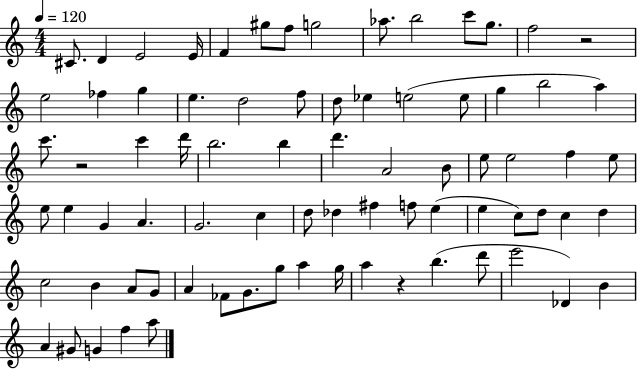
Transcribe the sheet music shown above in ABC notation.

X:1
T:
M:4/4
L:1/8
Q:1/4=120
K:C
^C3/2 D2 E4 E/2 | F2 ^g f =g4 | _a3/2 b4 c' g3/2 | f4 z4 |
e4 _f2 g2 | e3 d4 f | d _e2 (=e4 =e | g2 b4 a2) |
c'3/2 z4 c'2 d'/2 | b6 b2 | d'3 A4 B | e e4 f2 e |
e e2 G2 A3 | G6 c2 | d _d2 ^f2 =f (e2 | e2 c) d c2 d2 |
c4 B2 A G | A2 _F G3/2 g a2 g/2 | a2 z2 (b3 d' | e'4 _D2) B2 |
A2 ^G =G2 f2 a |]